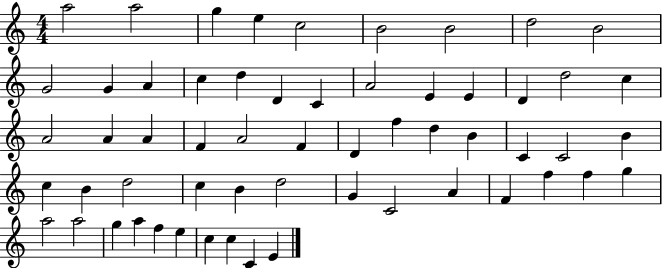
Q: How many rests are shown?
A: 0